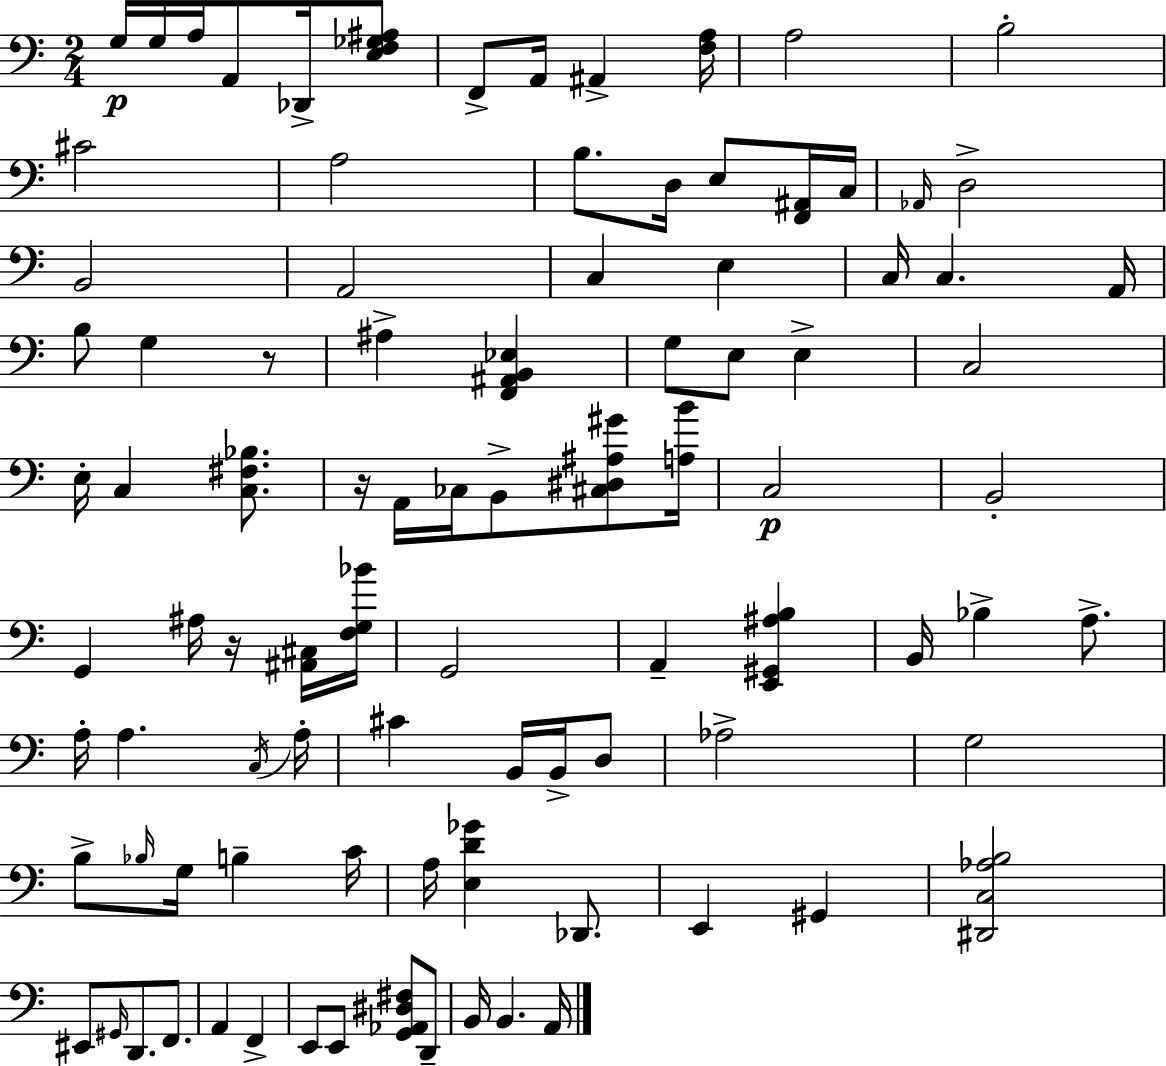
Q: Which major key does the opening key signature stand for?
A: C major